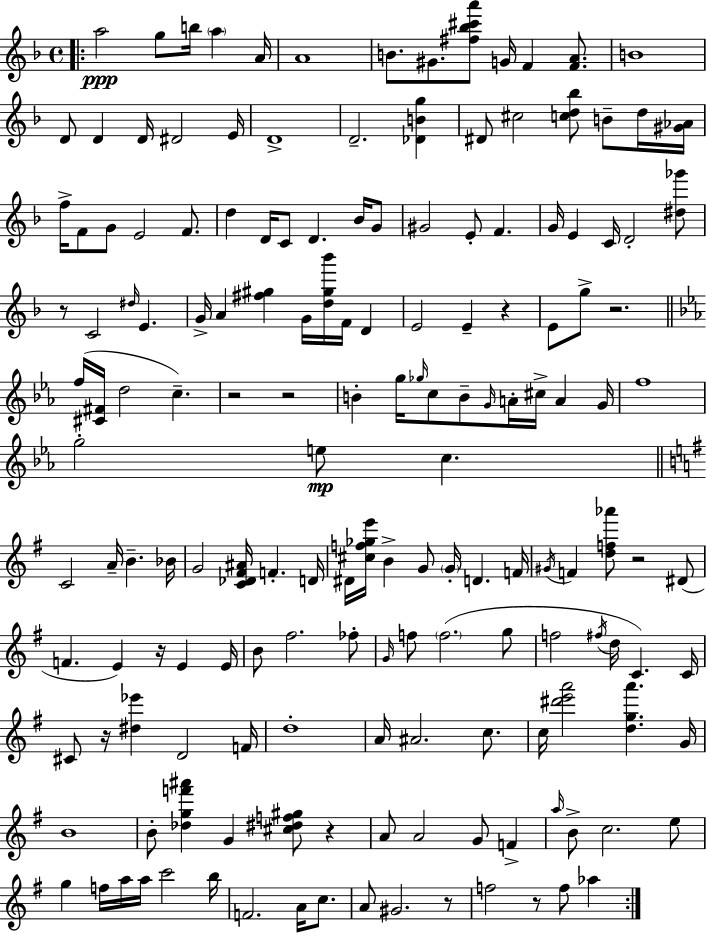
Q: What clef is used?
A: treble